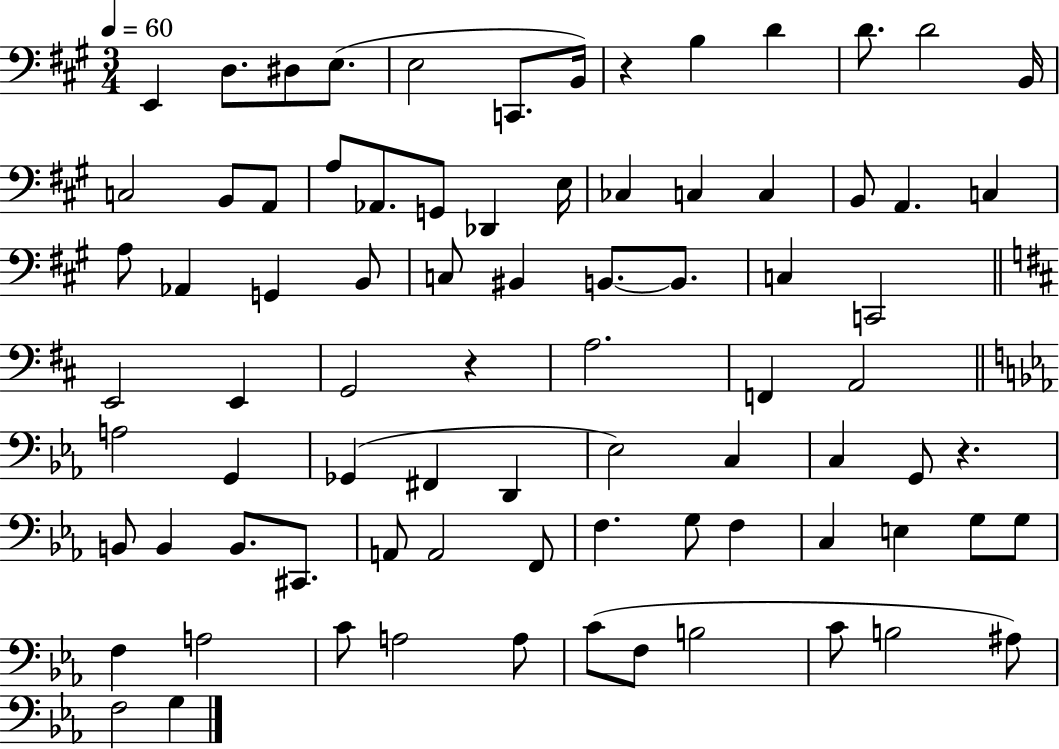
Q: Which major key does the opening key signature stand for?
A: A major